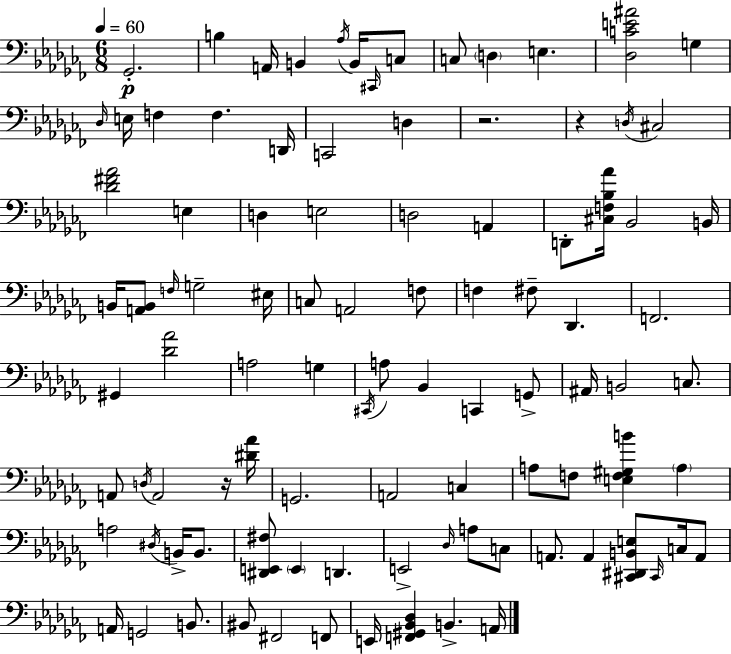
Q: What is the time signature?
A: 6/8